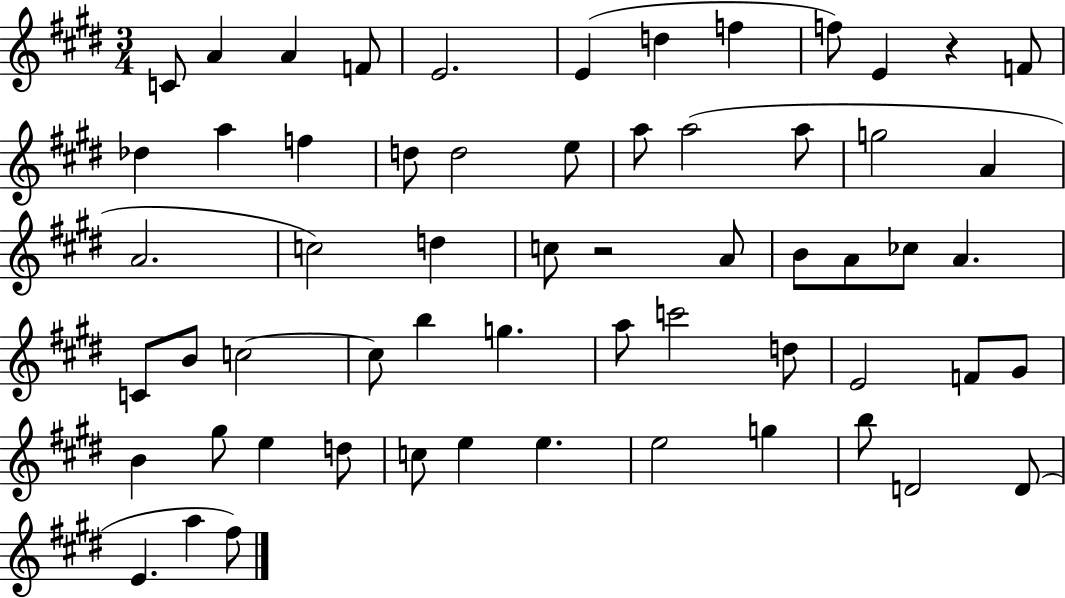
X:1
T:
M:3/4
L:1/8
K:E
=C A2 A2 =F | E6 | (E2 =d2 =f2 | =f) E2 z2 =F |
_d2 a2 =f2 | =d =d4 e | a (a4 a | =g4 A2 |
A6 | =c4) =d2 | =c z4 A | B A _c A3 |
=C B =c4- | =c b2 =g3 | a =c'4 =d | E4 =F G |
B2 g e2 =d | =c e2 e3 | e4 =g2 | b =D4 (=D |
E3 a2 f) |]